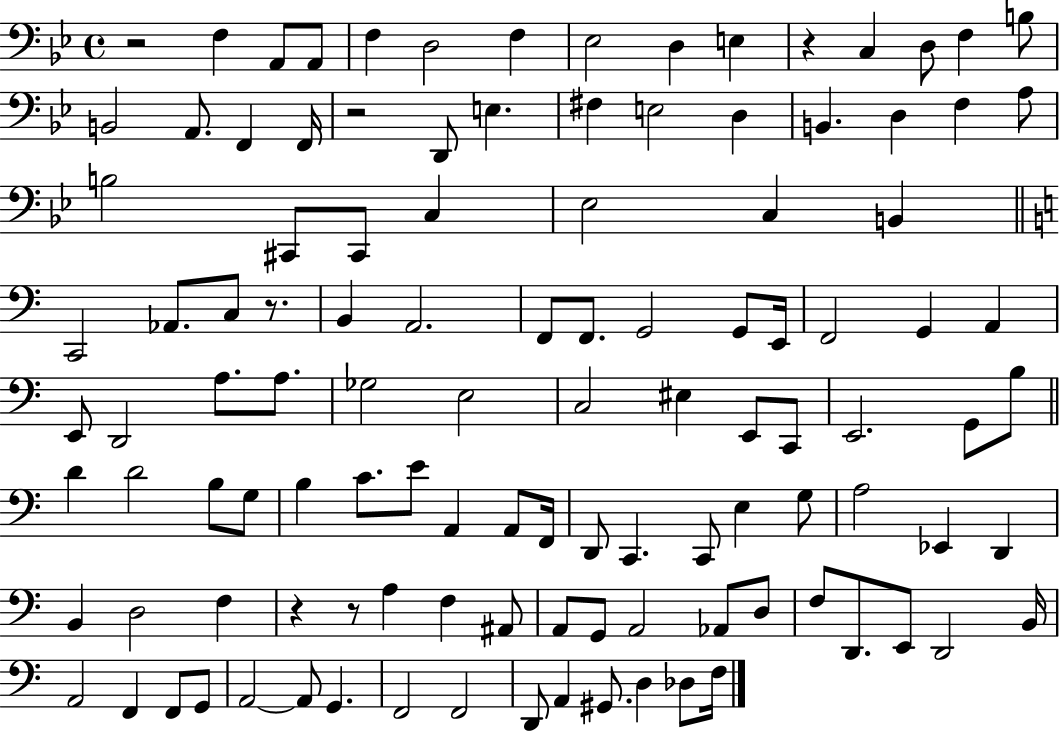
X:1
T:
M:C
L:1/8
K:Bb clef=bass
z4 F,2 A,, A,, | F,2 D,4 F,2 | E,4 D,2 =E,2 | z2 C,2 D, F,2 =B, |
=B,,4 A,,3/2 F,,2 F,,/2 | z4 D,, =E,3 | ^F,2 =E,4 D,2 | =B,,3 D,2 F,2 A, |
=B,4 ^C,, ^C,, =C,2 | E,4 C,2 =B,,2 ||
K:C clef=bass
C,,4 _A,,3/2 C, z3/2 | B,,2 A,,6 | F,, F,,3/2 G,,4 G,, E,,/2 | F,,4 G,,2 A,,2 |
E,, D,,4 A,3/2 A,3/2 | _G,4 E,4 | C,4 ^E,2 =E,, C,, | E,,6 G,, B, ||
K:C clef=bass
D2 D4 B, G, | B,2 C3/2 E A,,2 A,, F,,/2 | D,, C,,3 C,, E,2 G, | A,4 _E,,2 D,,2 |
B,,2 D,4 F,2 | z2 z A,2 F,2 ^A,, | A,, G,, A,,4 _A,, D, | F, D,,3/2 E,, D,,4 B,,/2 |
A,,4 F,,2 F,, G,, | A,,4- A,, G,,3 | F,,4 F,,4 | D,, A,,2 ^G,,3/2 D,2 _D, F,/2 |]